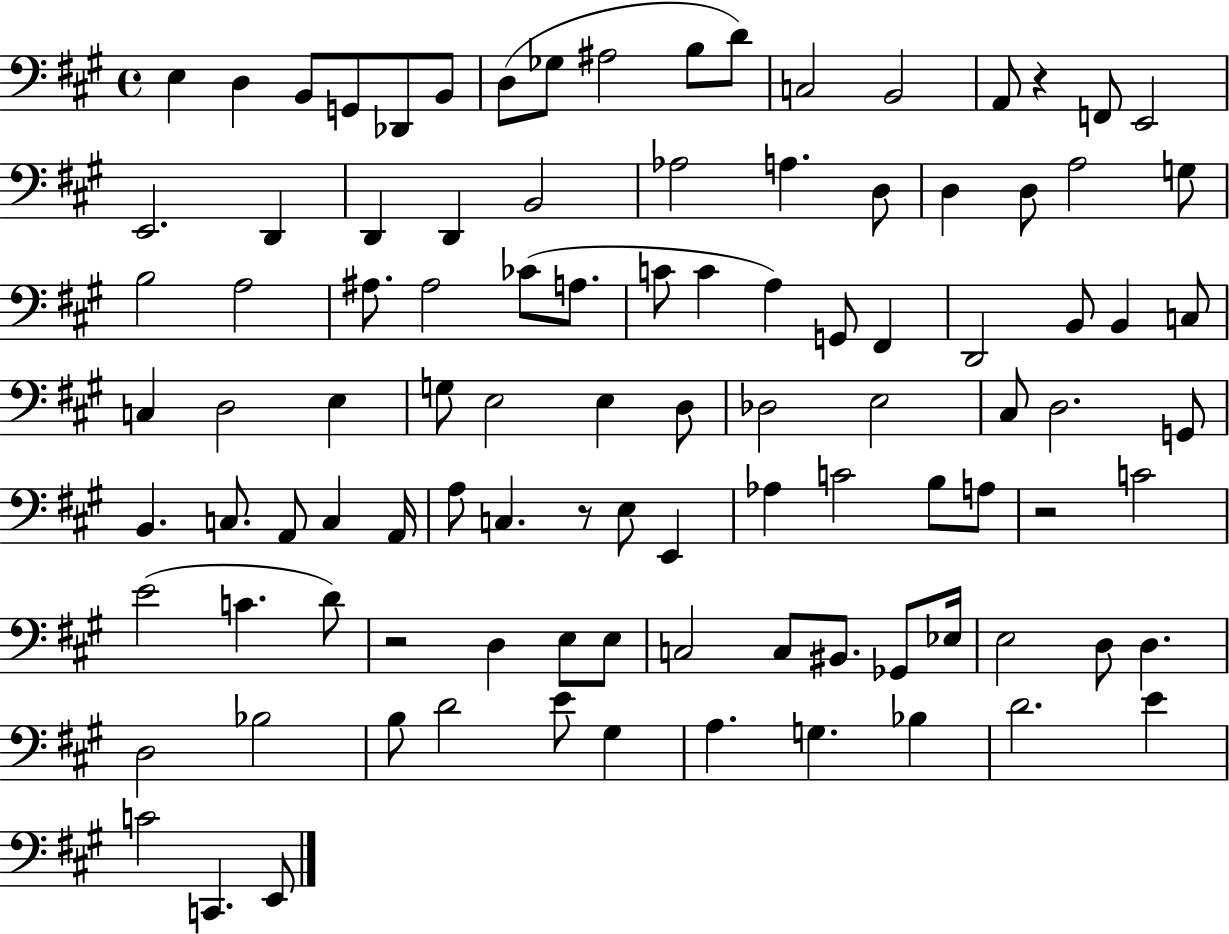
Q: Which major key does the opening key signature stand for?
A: A major